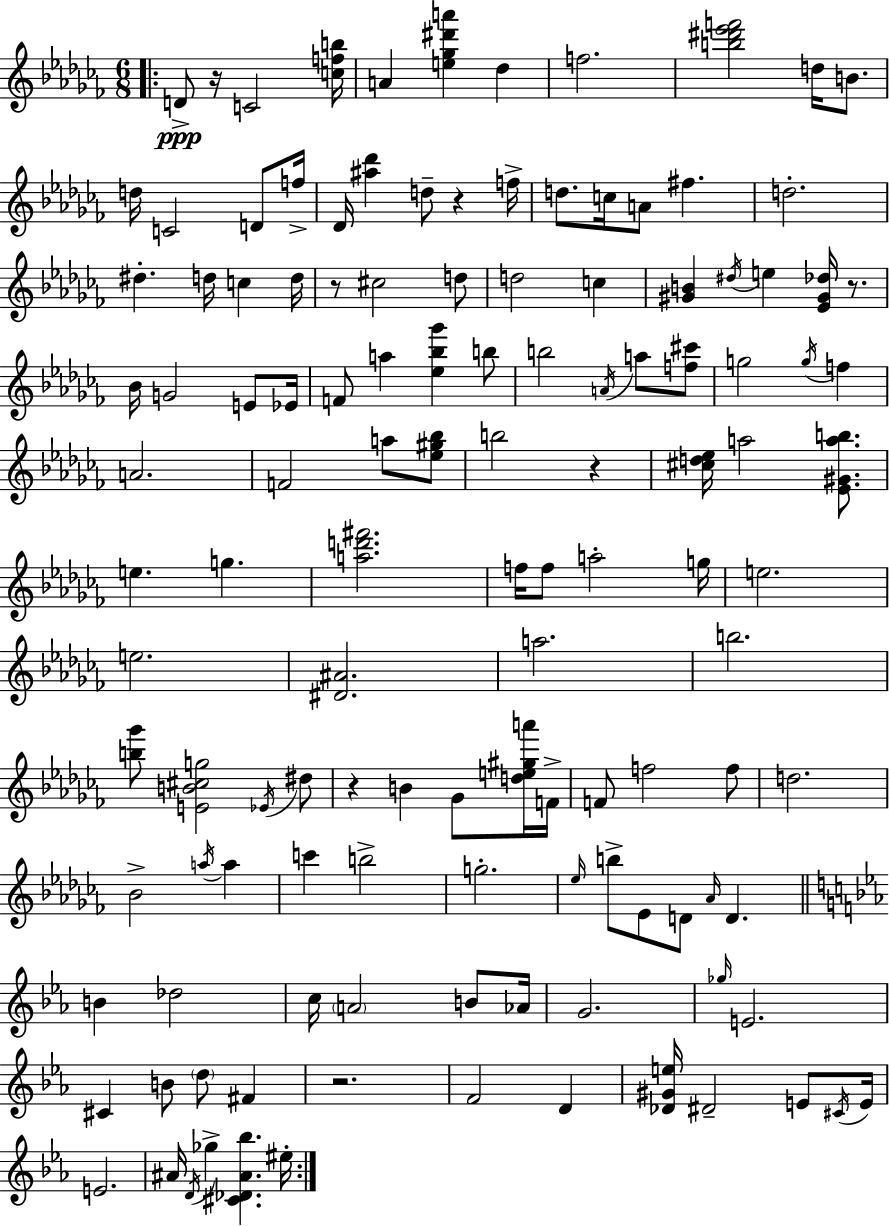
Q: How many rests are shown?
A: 7